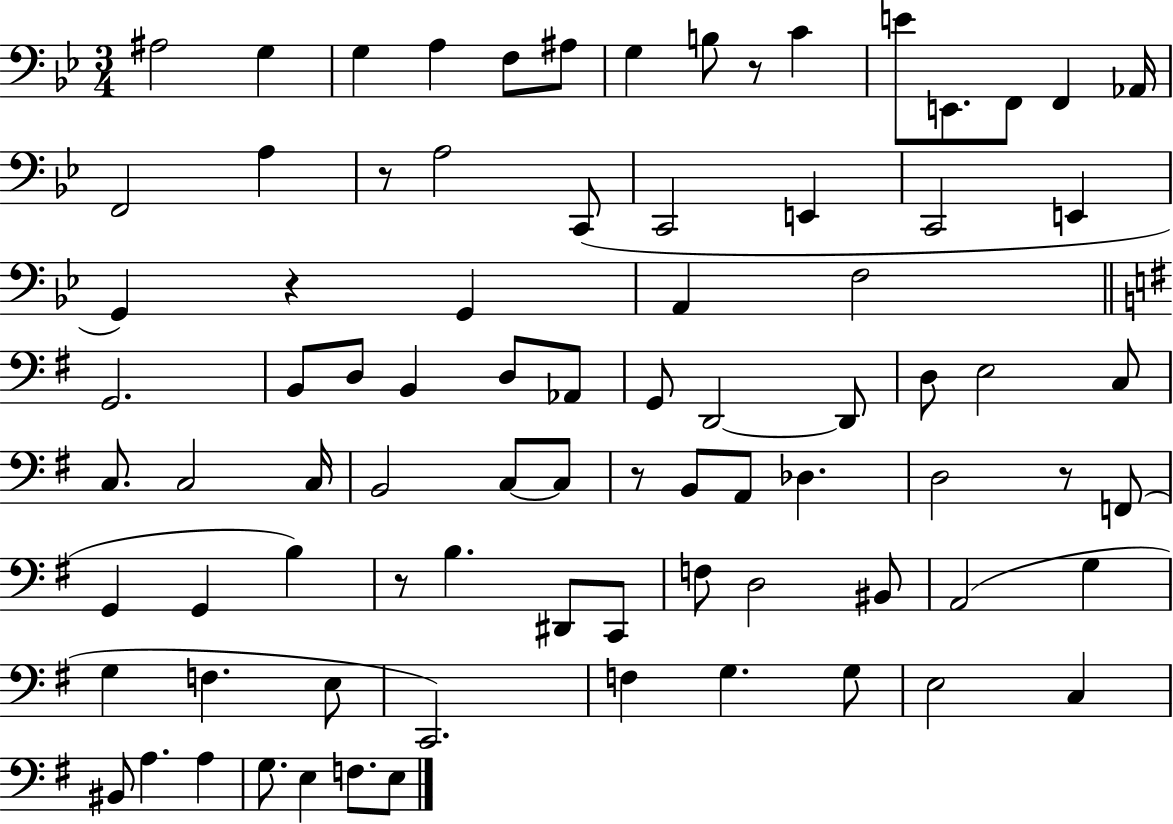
{
  \clef bass
  \numericTimeSignature
  \time 3/4
  \key bes \major
  ais2 g4 | g4 a4 f8 ais8 | g4 b8 r8 c'4 | e'8 e,8. f,8 f,4 aes,16 | \break f,2 a4 | r8 a2 c,8( | c,2 e,4 | c,2 e,4 | \break g,4) r4 g,4 | a,4 f2 | \bar "||" \break \key e \minor g,2. | b,8 d8 b,4 d8 aes,8 | g,8 d,2~ d,8 | d8 e2 c8 | \break c8. c2 c16 | b,2 c8~ c8 | r8 b,8 a,8 des4. | d2 r8 f,8( | \break g,4 g,4 b4) | r8 b4. dis,8 c,8 | f8 d2 bis,8 | a,2( g4 | \break g4 f4. e8 | c,2.) | f4 g4. g8 | e2 c4 | \break bis,8 a4. a4 | g8. e4 f8. e8 | \bar "|."
}